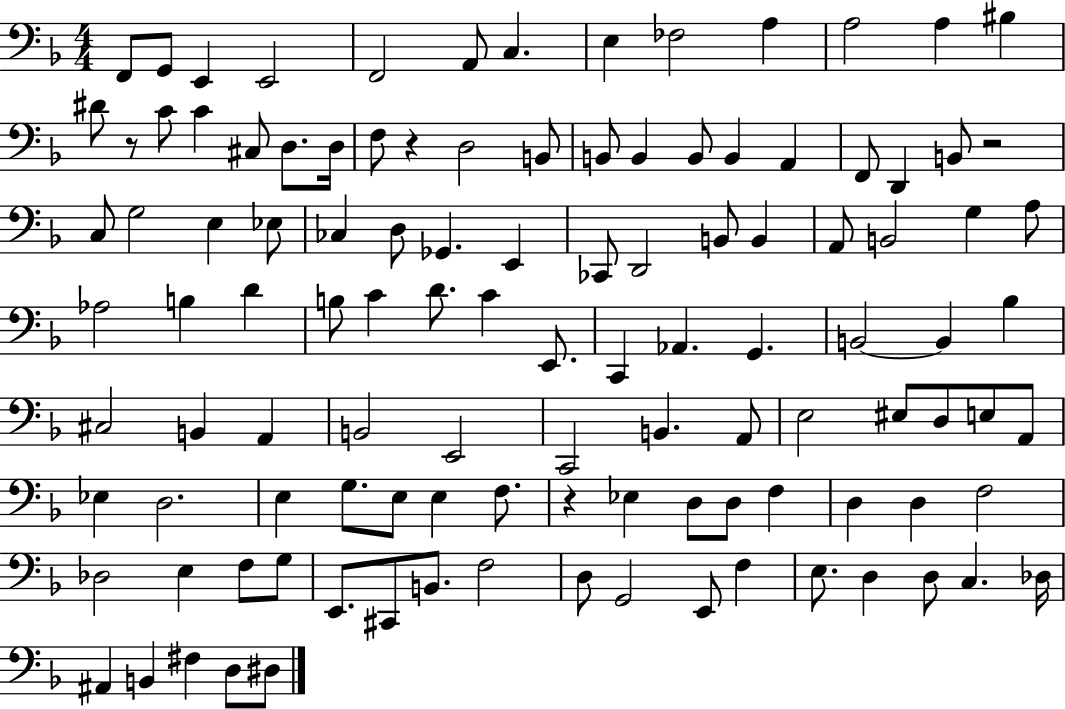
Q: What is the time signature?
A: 4/4